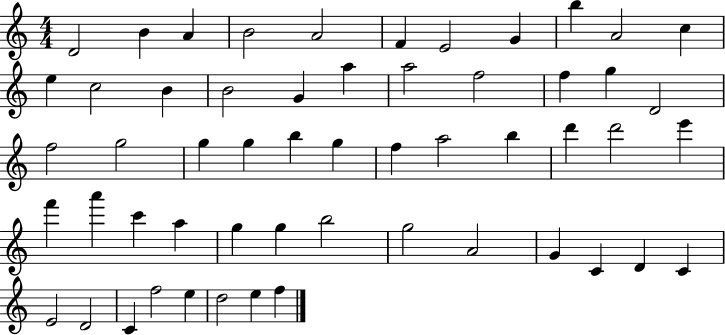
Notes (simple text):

D4/h B4/q A4/q B4/h A4/h F4/q E4/h G4/q B5/q A4/h C5/q E5/q C5/h B4/q B4/h G4/q A5/q A5/h F5/h F5/q G5/q D4/h F5/h G5/h G5/q G5/q B5/q G5/q F5/q A5/h B5/q D6/q D6/h E6/q F6/q A6/q C6/q A5/q G5/q G5/q B5/h G5/h A4/h G4/q C4/q D4/q C4/q E4/h D4/h C4/q F5/h E5/q D5/h E5/q F5/q